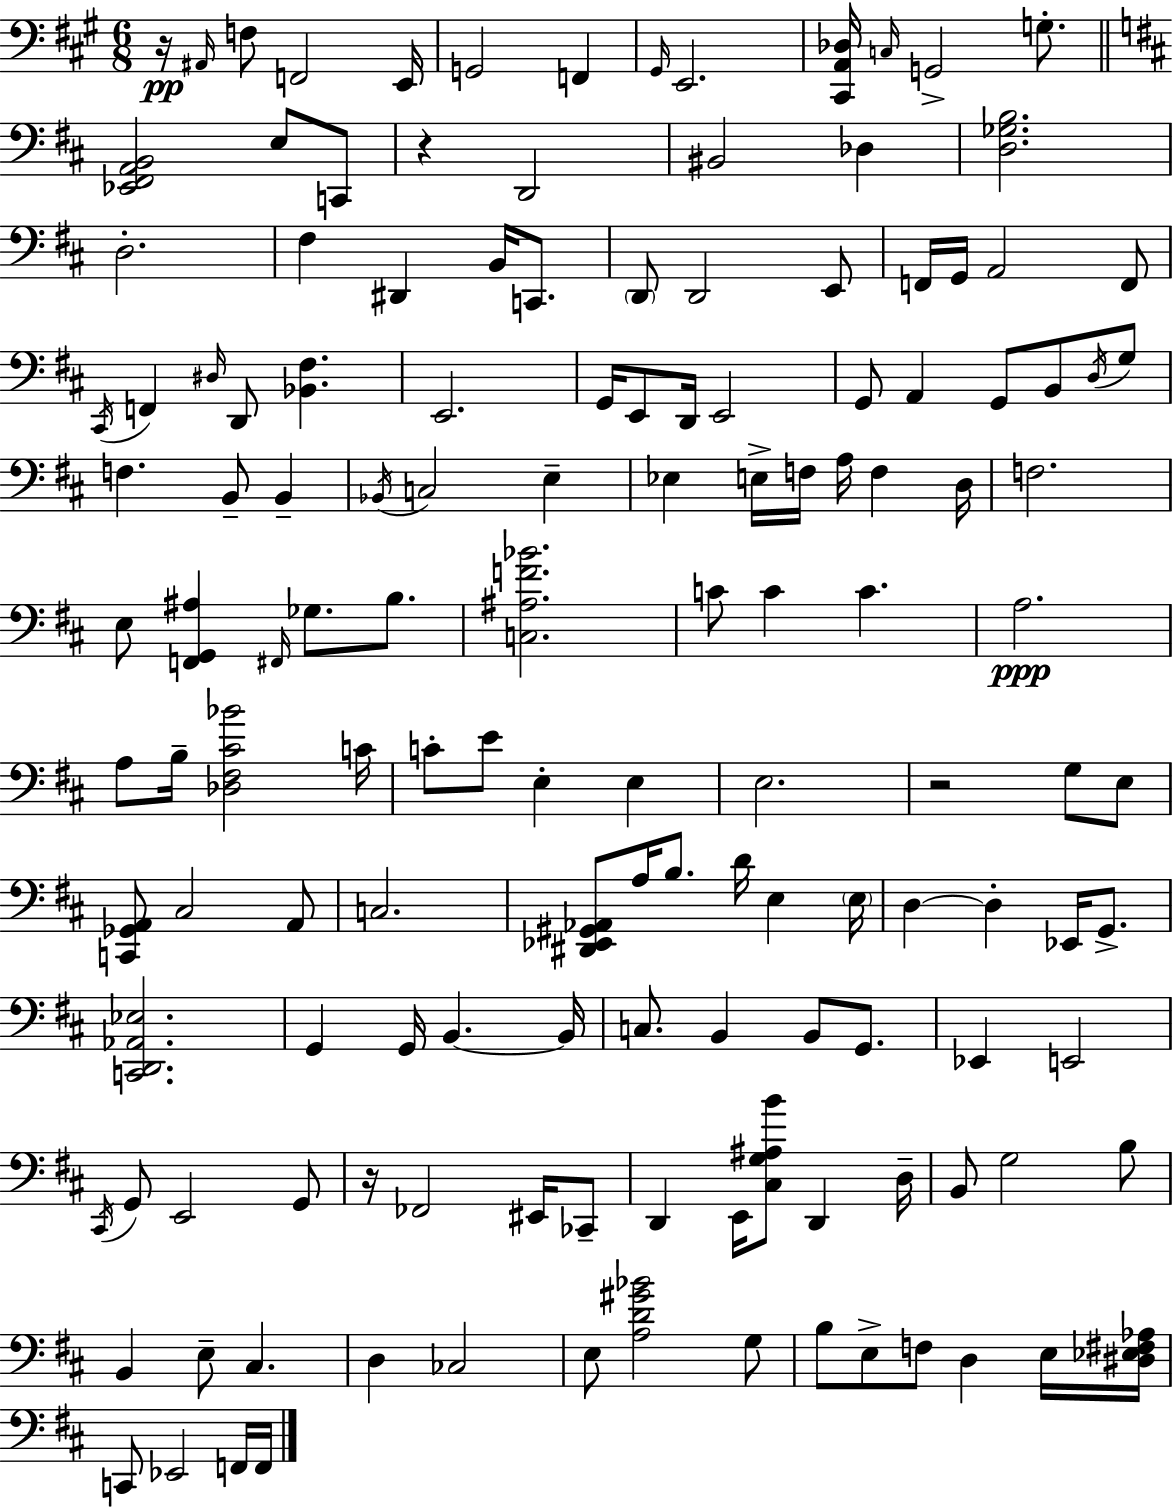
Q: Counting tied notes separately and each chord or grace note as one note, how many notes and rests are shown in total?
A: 143